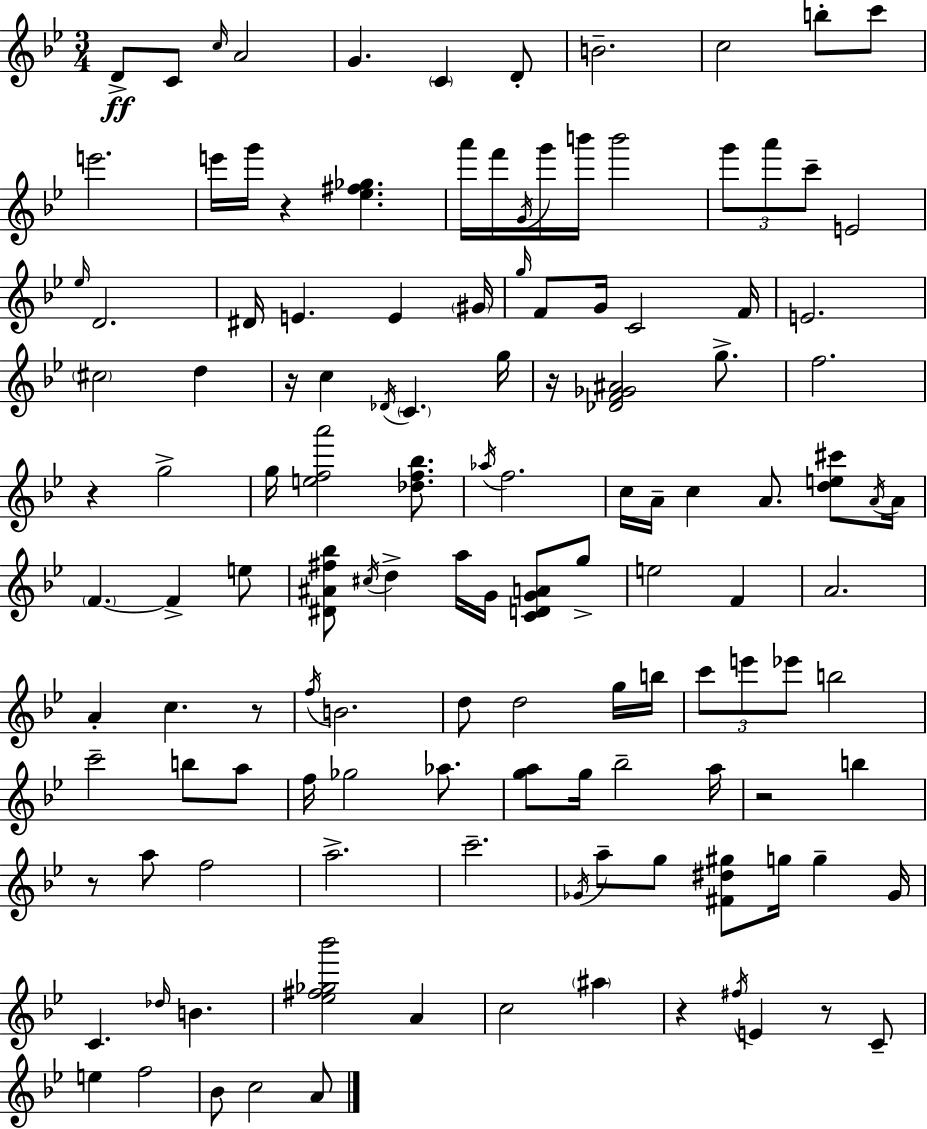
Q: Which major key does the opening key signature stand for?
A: Bb major